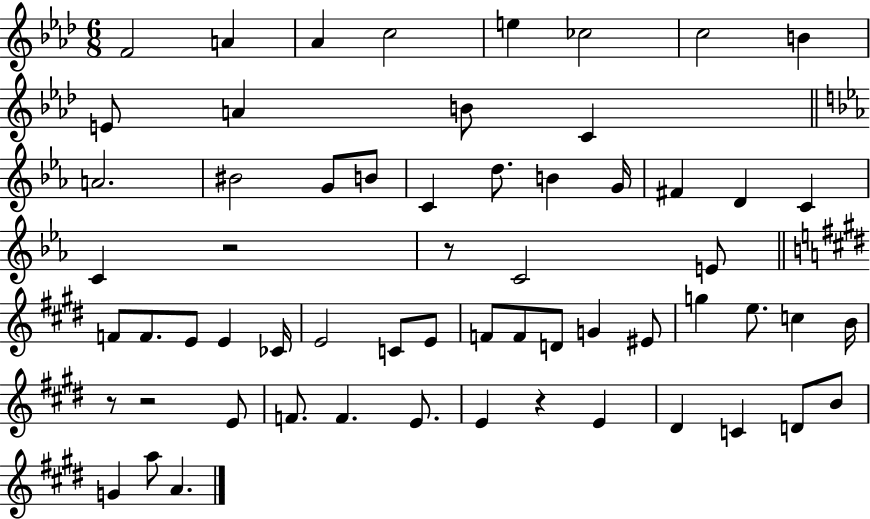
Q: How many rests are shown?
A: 5